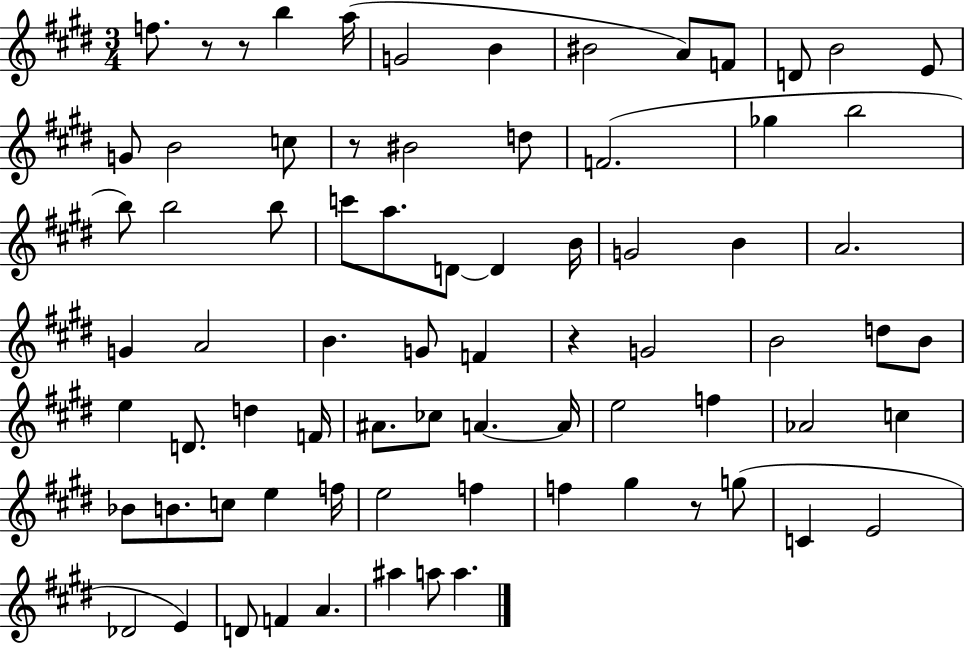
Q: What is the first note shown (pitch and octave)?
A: F5